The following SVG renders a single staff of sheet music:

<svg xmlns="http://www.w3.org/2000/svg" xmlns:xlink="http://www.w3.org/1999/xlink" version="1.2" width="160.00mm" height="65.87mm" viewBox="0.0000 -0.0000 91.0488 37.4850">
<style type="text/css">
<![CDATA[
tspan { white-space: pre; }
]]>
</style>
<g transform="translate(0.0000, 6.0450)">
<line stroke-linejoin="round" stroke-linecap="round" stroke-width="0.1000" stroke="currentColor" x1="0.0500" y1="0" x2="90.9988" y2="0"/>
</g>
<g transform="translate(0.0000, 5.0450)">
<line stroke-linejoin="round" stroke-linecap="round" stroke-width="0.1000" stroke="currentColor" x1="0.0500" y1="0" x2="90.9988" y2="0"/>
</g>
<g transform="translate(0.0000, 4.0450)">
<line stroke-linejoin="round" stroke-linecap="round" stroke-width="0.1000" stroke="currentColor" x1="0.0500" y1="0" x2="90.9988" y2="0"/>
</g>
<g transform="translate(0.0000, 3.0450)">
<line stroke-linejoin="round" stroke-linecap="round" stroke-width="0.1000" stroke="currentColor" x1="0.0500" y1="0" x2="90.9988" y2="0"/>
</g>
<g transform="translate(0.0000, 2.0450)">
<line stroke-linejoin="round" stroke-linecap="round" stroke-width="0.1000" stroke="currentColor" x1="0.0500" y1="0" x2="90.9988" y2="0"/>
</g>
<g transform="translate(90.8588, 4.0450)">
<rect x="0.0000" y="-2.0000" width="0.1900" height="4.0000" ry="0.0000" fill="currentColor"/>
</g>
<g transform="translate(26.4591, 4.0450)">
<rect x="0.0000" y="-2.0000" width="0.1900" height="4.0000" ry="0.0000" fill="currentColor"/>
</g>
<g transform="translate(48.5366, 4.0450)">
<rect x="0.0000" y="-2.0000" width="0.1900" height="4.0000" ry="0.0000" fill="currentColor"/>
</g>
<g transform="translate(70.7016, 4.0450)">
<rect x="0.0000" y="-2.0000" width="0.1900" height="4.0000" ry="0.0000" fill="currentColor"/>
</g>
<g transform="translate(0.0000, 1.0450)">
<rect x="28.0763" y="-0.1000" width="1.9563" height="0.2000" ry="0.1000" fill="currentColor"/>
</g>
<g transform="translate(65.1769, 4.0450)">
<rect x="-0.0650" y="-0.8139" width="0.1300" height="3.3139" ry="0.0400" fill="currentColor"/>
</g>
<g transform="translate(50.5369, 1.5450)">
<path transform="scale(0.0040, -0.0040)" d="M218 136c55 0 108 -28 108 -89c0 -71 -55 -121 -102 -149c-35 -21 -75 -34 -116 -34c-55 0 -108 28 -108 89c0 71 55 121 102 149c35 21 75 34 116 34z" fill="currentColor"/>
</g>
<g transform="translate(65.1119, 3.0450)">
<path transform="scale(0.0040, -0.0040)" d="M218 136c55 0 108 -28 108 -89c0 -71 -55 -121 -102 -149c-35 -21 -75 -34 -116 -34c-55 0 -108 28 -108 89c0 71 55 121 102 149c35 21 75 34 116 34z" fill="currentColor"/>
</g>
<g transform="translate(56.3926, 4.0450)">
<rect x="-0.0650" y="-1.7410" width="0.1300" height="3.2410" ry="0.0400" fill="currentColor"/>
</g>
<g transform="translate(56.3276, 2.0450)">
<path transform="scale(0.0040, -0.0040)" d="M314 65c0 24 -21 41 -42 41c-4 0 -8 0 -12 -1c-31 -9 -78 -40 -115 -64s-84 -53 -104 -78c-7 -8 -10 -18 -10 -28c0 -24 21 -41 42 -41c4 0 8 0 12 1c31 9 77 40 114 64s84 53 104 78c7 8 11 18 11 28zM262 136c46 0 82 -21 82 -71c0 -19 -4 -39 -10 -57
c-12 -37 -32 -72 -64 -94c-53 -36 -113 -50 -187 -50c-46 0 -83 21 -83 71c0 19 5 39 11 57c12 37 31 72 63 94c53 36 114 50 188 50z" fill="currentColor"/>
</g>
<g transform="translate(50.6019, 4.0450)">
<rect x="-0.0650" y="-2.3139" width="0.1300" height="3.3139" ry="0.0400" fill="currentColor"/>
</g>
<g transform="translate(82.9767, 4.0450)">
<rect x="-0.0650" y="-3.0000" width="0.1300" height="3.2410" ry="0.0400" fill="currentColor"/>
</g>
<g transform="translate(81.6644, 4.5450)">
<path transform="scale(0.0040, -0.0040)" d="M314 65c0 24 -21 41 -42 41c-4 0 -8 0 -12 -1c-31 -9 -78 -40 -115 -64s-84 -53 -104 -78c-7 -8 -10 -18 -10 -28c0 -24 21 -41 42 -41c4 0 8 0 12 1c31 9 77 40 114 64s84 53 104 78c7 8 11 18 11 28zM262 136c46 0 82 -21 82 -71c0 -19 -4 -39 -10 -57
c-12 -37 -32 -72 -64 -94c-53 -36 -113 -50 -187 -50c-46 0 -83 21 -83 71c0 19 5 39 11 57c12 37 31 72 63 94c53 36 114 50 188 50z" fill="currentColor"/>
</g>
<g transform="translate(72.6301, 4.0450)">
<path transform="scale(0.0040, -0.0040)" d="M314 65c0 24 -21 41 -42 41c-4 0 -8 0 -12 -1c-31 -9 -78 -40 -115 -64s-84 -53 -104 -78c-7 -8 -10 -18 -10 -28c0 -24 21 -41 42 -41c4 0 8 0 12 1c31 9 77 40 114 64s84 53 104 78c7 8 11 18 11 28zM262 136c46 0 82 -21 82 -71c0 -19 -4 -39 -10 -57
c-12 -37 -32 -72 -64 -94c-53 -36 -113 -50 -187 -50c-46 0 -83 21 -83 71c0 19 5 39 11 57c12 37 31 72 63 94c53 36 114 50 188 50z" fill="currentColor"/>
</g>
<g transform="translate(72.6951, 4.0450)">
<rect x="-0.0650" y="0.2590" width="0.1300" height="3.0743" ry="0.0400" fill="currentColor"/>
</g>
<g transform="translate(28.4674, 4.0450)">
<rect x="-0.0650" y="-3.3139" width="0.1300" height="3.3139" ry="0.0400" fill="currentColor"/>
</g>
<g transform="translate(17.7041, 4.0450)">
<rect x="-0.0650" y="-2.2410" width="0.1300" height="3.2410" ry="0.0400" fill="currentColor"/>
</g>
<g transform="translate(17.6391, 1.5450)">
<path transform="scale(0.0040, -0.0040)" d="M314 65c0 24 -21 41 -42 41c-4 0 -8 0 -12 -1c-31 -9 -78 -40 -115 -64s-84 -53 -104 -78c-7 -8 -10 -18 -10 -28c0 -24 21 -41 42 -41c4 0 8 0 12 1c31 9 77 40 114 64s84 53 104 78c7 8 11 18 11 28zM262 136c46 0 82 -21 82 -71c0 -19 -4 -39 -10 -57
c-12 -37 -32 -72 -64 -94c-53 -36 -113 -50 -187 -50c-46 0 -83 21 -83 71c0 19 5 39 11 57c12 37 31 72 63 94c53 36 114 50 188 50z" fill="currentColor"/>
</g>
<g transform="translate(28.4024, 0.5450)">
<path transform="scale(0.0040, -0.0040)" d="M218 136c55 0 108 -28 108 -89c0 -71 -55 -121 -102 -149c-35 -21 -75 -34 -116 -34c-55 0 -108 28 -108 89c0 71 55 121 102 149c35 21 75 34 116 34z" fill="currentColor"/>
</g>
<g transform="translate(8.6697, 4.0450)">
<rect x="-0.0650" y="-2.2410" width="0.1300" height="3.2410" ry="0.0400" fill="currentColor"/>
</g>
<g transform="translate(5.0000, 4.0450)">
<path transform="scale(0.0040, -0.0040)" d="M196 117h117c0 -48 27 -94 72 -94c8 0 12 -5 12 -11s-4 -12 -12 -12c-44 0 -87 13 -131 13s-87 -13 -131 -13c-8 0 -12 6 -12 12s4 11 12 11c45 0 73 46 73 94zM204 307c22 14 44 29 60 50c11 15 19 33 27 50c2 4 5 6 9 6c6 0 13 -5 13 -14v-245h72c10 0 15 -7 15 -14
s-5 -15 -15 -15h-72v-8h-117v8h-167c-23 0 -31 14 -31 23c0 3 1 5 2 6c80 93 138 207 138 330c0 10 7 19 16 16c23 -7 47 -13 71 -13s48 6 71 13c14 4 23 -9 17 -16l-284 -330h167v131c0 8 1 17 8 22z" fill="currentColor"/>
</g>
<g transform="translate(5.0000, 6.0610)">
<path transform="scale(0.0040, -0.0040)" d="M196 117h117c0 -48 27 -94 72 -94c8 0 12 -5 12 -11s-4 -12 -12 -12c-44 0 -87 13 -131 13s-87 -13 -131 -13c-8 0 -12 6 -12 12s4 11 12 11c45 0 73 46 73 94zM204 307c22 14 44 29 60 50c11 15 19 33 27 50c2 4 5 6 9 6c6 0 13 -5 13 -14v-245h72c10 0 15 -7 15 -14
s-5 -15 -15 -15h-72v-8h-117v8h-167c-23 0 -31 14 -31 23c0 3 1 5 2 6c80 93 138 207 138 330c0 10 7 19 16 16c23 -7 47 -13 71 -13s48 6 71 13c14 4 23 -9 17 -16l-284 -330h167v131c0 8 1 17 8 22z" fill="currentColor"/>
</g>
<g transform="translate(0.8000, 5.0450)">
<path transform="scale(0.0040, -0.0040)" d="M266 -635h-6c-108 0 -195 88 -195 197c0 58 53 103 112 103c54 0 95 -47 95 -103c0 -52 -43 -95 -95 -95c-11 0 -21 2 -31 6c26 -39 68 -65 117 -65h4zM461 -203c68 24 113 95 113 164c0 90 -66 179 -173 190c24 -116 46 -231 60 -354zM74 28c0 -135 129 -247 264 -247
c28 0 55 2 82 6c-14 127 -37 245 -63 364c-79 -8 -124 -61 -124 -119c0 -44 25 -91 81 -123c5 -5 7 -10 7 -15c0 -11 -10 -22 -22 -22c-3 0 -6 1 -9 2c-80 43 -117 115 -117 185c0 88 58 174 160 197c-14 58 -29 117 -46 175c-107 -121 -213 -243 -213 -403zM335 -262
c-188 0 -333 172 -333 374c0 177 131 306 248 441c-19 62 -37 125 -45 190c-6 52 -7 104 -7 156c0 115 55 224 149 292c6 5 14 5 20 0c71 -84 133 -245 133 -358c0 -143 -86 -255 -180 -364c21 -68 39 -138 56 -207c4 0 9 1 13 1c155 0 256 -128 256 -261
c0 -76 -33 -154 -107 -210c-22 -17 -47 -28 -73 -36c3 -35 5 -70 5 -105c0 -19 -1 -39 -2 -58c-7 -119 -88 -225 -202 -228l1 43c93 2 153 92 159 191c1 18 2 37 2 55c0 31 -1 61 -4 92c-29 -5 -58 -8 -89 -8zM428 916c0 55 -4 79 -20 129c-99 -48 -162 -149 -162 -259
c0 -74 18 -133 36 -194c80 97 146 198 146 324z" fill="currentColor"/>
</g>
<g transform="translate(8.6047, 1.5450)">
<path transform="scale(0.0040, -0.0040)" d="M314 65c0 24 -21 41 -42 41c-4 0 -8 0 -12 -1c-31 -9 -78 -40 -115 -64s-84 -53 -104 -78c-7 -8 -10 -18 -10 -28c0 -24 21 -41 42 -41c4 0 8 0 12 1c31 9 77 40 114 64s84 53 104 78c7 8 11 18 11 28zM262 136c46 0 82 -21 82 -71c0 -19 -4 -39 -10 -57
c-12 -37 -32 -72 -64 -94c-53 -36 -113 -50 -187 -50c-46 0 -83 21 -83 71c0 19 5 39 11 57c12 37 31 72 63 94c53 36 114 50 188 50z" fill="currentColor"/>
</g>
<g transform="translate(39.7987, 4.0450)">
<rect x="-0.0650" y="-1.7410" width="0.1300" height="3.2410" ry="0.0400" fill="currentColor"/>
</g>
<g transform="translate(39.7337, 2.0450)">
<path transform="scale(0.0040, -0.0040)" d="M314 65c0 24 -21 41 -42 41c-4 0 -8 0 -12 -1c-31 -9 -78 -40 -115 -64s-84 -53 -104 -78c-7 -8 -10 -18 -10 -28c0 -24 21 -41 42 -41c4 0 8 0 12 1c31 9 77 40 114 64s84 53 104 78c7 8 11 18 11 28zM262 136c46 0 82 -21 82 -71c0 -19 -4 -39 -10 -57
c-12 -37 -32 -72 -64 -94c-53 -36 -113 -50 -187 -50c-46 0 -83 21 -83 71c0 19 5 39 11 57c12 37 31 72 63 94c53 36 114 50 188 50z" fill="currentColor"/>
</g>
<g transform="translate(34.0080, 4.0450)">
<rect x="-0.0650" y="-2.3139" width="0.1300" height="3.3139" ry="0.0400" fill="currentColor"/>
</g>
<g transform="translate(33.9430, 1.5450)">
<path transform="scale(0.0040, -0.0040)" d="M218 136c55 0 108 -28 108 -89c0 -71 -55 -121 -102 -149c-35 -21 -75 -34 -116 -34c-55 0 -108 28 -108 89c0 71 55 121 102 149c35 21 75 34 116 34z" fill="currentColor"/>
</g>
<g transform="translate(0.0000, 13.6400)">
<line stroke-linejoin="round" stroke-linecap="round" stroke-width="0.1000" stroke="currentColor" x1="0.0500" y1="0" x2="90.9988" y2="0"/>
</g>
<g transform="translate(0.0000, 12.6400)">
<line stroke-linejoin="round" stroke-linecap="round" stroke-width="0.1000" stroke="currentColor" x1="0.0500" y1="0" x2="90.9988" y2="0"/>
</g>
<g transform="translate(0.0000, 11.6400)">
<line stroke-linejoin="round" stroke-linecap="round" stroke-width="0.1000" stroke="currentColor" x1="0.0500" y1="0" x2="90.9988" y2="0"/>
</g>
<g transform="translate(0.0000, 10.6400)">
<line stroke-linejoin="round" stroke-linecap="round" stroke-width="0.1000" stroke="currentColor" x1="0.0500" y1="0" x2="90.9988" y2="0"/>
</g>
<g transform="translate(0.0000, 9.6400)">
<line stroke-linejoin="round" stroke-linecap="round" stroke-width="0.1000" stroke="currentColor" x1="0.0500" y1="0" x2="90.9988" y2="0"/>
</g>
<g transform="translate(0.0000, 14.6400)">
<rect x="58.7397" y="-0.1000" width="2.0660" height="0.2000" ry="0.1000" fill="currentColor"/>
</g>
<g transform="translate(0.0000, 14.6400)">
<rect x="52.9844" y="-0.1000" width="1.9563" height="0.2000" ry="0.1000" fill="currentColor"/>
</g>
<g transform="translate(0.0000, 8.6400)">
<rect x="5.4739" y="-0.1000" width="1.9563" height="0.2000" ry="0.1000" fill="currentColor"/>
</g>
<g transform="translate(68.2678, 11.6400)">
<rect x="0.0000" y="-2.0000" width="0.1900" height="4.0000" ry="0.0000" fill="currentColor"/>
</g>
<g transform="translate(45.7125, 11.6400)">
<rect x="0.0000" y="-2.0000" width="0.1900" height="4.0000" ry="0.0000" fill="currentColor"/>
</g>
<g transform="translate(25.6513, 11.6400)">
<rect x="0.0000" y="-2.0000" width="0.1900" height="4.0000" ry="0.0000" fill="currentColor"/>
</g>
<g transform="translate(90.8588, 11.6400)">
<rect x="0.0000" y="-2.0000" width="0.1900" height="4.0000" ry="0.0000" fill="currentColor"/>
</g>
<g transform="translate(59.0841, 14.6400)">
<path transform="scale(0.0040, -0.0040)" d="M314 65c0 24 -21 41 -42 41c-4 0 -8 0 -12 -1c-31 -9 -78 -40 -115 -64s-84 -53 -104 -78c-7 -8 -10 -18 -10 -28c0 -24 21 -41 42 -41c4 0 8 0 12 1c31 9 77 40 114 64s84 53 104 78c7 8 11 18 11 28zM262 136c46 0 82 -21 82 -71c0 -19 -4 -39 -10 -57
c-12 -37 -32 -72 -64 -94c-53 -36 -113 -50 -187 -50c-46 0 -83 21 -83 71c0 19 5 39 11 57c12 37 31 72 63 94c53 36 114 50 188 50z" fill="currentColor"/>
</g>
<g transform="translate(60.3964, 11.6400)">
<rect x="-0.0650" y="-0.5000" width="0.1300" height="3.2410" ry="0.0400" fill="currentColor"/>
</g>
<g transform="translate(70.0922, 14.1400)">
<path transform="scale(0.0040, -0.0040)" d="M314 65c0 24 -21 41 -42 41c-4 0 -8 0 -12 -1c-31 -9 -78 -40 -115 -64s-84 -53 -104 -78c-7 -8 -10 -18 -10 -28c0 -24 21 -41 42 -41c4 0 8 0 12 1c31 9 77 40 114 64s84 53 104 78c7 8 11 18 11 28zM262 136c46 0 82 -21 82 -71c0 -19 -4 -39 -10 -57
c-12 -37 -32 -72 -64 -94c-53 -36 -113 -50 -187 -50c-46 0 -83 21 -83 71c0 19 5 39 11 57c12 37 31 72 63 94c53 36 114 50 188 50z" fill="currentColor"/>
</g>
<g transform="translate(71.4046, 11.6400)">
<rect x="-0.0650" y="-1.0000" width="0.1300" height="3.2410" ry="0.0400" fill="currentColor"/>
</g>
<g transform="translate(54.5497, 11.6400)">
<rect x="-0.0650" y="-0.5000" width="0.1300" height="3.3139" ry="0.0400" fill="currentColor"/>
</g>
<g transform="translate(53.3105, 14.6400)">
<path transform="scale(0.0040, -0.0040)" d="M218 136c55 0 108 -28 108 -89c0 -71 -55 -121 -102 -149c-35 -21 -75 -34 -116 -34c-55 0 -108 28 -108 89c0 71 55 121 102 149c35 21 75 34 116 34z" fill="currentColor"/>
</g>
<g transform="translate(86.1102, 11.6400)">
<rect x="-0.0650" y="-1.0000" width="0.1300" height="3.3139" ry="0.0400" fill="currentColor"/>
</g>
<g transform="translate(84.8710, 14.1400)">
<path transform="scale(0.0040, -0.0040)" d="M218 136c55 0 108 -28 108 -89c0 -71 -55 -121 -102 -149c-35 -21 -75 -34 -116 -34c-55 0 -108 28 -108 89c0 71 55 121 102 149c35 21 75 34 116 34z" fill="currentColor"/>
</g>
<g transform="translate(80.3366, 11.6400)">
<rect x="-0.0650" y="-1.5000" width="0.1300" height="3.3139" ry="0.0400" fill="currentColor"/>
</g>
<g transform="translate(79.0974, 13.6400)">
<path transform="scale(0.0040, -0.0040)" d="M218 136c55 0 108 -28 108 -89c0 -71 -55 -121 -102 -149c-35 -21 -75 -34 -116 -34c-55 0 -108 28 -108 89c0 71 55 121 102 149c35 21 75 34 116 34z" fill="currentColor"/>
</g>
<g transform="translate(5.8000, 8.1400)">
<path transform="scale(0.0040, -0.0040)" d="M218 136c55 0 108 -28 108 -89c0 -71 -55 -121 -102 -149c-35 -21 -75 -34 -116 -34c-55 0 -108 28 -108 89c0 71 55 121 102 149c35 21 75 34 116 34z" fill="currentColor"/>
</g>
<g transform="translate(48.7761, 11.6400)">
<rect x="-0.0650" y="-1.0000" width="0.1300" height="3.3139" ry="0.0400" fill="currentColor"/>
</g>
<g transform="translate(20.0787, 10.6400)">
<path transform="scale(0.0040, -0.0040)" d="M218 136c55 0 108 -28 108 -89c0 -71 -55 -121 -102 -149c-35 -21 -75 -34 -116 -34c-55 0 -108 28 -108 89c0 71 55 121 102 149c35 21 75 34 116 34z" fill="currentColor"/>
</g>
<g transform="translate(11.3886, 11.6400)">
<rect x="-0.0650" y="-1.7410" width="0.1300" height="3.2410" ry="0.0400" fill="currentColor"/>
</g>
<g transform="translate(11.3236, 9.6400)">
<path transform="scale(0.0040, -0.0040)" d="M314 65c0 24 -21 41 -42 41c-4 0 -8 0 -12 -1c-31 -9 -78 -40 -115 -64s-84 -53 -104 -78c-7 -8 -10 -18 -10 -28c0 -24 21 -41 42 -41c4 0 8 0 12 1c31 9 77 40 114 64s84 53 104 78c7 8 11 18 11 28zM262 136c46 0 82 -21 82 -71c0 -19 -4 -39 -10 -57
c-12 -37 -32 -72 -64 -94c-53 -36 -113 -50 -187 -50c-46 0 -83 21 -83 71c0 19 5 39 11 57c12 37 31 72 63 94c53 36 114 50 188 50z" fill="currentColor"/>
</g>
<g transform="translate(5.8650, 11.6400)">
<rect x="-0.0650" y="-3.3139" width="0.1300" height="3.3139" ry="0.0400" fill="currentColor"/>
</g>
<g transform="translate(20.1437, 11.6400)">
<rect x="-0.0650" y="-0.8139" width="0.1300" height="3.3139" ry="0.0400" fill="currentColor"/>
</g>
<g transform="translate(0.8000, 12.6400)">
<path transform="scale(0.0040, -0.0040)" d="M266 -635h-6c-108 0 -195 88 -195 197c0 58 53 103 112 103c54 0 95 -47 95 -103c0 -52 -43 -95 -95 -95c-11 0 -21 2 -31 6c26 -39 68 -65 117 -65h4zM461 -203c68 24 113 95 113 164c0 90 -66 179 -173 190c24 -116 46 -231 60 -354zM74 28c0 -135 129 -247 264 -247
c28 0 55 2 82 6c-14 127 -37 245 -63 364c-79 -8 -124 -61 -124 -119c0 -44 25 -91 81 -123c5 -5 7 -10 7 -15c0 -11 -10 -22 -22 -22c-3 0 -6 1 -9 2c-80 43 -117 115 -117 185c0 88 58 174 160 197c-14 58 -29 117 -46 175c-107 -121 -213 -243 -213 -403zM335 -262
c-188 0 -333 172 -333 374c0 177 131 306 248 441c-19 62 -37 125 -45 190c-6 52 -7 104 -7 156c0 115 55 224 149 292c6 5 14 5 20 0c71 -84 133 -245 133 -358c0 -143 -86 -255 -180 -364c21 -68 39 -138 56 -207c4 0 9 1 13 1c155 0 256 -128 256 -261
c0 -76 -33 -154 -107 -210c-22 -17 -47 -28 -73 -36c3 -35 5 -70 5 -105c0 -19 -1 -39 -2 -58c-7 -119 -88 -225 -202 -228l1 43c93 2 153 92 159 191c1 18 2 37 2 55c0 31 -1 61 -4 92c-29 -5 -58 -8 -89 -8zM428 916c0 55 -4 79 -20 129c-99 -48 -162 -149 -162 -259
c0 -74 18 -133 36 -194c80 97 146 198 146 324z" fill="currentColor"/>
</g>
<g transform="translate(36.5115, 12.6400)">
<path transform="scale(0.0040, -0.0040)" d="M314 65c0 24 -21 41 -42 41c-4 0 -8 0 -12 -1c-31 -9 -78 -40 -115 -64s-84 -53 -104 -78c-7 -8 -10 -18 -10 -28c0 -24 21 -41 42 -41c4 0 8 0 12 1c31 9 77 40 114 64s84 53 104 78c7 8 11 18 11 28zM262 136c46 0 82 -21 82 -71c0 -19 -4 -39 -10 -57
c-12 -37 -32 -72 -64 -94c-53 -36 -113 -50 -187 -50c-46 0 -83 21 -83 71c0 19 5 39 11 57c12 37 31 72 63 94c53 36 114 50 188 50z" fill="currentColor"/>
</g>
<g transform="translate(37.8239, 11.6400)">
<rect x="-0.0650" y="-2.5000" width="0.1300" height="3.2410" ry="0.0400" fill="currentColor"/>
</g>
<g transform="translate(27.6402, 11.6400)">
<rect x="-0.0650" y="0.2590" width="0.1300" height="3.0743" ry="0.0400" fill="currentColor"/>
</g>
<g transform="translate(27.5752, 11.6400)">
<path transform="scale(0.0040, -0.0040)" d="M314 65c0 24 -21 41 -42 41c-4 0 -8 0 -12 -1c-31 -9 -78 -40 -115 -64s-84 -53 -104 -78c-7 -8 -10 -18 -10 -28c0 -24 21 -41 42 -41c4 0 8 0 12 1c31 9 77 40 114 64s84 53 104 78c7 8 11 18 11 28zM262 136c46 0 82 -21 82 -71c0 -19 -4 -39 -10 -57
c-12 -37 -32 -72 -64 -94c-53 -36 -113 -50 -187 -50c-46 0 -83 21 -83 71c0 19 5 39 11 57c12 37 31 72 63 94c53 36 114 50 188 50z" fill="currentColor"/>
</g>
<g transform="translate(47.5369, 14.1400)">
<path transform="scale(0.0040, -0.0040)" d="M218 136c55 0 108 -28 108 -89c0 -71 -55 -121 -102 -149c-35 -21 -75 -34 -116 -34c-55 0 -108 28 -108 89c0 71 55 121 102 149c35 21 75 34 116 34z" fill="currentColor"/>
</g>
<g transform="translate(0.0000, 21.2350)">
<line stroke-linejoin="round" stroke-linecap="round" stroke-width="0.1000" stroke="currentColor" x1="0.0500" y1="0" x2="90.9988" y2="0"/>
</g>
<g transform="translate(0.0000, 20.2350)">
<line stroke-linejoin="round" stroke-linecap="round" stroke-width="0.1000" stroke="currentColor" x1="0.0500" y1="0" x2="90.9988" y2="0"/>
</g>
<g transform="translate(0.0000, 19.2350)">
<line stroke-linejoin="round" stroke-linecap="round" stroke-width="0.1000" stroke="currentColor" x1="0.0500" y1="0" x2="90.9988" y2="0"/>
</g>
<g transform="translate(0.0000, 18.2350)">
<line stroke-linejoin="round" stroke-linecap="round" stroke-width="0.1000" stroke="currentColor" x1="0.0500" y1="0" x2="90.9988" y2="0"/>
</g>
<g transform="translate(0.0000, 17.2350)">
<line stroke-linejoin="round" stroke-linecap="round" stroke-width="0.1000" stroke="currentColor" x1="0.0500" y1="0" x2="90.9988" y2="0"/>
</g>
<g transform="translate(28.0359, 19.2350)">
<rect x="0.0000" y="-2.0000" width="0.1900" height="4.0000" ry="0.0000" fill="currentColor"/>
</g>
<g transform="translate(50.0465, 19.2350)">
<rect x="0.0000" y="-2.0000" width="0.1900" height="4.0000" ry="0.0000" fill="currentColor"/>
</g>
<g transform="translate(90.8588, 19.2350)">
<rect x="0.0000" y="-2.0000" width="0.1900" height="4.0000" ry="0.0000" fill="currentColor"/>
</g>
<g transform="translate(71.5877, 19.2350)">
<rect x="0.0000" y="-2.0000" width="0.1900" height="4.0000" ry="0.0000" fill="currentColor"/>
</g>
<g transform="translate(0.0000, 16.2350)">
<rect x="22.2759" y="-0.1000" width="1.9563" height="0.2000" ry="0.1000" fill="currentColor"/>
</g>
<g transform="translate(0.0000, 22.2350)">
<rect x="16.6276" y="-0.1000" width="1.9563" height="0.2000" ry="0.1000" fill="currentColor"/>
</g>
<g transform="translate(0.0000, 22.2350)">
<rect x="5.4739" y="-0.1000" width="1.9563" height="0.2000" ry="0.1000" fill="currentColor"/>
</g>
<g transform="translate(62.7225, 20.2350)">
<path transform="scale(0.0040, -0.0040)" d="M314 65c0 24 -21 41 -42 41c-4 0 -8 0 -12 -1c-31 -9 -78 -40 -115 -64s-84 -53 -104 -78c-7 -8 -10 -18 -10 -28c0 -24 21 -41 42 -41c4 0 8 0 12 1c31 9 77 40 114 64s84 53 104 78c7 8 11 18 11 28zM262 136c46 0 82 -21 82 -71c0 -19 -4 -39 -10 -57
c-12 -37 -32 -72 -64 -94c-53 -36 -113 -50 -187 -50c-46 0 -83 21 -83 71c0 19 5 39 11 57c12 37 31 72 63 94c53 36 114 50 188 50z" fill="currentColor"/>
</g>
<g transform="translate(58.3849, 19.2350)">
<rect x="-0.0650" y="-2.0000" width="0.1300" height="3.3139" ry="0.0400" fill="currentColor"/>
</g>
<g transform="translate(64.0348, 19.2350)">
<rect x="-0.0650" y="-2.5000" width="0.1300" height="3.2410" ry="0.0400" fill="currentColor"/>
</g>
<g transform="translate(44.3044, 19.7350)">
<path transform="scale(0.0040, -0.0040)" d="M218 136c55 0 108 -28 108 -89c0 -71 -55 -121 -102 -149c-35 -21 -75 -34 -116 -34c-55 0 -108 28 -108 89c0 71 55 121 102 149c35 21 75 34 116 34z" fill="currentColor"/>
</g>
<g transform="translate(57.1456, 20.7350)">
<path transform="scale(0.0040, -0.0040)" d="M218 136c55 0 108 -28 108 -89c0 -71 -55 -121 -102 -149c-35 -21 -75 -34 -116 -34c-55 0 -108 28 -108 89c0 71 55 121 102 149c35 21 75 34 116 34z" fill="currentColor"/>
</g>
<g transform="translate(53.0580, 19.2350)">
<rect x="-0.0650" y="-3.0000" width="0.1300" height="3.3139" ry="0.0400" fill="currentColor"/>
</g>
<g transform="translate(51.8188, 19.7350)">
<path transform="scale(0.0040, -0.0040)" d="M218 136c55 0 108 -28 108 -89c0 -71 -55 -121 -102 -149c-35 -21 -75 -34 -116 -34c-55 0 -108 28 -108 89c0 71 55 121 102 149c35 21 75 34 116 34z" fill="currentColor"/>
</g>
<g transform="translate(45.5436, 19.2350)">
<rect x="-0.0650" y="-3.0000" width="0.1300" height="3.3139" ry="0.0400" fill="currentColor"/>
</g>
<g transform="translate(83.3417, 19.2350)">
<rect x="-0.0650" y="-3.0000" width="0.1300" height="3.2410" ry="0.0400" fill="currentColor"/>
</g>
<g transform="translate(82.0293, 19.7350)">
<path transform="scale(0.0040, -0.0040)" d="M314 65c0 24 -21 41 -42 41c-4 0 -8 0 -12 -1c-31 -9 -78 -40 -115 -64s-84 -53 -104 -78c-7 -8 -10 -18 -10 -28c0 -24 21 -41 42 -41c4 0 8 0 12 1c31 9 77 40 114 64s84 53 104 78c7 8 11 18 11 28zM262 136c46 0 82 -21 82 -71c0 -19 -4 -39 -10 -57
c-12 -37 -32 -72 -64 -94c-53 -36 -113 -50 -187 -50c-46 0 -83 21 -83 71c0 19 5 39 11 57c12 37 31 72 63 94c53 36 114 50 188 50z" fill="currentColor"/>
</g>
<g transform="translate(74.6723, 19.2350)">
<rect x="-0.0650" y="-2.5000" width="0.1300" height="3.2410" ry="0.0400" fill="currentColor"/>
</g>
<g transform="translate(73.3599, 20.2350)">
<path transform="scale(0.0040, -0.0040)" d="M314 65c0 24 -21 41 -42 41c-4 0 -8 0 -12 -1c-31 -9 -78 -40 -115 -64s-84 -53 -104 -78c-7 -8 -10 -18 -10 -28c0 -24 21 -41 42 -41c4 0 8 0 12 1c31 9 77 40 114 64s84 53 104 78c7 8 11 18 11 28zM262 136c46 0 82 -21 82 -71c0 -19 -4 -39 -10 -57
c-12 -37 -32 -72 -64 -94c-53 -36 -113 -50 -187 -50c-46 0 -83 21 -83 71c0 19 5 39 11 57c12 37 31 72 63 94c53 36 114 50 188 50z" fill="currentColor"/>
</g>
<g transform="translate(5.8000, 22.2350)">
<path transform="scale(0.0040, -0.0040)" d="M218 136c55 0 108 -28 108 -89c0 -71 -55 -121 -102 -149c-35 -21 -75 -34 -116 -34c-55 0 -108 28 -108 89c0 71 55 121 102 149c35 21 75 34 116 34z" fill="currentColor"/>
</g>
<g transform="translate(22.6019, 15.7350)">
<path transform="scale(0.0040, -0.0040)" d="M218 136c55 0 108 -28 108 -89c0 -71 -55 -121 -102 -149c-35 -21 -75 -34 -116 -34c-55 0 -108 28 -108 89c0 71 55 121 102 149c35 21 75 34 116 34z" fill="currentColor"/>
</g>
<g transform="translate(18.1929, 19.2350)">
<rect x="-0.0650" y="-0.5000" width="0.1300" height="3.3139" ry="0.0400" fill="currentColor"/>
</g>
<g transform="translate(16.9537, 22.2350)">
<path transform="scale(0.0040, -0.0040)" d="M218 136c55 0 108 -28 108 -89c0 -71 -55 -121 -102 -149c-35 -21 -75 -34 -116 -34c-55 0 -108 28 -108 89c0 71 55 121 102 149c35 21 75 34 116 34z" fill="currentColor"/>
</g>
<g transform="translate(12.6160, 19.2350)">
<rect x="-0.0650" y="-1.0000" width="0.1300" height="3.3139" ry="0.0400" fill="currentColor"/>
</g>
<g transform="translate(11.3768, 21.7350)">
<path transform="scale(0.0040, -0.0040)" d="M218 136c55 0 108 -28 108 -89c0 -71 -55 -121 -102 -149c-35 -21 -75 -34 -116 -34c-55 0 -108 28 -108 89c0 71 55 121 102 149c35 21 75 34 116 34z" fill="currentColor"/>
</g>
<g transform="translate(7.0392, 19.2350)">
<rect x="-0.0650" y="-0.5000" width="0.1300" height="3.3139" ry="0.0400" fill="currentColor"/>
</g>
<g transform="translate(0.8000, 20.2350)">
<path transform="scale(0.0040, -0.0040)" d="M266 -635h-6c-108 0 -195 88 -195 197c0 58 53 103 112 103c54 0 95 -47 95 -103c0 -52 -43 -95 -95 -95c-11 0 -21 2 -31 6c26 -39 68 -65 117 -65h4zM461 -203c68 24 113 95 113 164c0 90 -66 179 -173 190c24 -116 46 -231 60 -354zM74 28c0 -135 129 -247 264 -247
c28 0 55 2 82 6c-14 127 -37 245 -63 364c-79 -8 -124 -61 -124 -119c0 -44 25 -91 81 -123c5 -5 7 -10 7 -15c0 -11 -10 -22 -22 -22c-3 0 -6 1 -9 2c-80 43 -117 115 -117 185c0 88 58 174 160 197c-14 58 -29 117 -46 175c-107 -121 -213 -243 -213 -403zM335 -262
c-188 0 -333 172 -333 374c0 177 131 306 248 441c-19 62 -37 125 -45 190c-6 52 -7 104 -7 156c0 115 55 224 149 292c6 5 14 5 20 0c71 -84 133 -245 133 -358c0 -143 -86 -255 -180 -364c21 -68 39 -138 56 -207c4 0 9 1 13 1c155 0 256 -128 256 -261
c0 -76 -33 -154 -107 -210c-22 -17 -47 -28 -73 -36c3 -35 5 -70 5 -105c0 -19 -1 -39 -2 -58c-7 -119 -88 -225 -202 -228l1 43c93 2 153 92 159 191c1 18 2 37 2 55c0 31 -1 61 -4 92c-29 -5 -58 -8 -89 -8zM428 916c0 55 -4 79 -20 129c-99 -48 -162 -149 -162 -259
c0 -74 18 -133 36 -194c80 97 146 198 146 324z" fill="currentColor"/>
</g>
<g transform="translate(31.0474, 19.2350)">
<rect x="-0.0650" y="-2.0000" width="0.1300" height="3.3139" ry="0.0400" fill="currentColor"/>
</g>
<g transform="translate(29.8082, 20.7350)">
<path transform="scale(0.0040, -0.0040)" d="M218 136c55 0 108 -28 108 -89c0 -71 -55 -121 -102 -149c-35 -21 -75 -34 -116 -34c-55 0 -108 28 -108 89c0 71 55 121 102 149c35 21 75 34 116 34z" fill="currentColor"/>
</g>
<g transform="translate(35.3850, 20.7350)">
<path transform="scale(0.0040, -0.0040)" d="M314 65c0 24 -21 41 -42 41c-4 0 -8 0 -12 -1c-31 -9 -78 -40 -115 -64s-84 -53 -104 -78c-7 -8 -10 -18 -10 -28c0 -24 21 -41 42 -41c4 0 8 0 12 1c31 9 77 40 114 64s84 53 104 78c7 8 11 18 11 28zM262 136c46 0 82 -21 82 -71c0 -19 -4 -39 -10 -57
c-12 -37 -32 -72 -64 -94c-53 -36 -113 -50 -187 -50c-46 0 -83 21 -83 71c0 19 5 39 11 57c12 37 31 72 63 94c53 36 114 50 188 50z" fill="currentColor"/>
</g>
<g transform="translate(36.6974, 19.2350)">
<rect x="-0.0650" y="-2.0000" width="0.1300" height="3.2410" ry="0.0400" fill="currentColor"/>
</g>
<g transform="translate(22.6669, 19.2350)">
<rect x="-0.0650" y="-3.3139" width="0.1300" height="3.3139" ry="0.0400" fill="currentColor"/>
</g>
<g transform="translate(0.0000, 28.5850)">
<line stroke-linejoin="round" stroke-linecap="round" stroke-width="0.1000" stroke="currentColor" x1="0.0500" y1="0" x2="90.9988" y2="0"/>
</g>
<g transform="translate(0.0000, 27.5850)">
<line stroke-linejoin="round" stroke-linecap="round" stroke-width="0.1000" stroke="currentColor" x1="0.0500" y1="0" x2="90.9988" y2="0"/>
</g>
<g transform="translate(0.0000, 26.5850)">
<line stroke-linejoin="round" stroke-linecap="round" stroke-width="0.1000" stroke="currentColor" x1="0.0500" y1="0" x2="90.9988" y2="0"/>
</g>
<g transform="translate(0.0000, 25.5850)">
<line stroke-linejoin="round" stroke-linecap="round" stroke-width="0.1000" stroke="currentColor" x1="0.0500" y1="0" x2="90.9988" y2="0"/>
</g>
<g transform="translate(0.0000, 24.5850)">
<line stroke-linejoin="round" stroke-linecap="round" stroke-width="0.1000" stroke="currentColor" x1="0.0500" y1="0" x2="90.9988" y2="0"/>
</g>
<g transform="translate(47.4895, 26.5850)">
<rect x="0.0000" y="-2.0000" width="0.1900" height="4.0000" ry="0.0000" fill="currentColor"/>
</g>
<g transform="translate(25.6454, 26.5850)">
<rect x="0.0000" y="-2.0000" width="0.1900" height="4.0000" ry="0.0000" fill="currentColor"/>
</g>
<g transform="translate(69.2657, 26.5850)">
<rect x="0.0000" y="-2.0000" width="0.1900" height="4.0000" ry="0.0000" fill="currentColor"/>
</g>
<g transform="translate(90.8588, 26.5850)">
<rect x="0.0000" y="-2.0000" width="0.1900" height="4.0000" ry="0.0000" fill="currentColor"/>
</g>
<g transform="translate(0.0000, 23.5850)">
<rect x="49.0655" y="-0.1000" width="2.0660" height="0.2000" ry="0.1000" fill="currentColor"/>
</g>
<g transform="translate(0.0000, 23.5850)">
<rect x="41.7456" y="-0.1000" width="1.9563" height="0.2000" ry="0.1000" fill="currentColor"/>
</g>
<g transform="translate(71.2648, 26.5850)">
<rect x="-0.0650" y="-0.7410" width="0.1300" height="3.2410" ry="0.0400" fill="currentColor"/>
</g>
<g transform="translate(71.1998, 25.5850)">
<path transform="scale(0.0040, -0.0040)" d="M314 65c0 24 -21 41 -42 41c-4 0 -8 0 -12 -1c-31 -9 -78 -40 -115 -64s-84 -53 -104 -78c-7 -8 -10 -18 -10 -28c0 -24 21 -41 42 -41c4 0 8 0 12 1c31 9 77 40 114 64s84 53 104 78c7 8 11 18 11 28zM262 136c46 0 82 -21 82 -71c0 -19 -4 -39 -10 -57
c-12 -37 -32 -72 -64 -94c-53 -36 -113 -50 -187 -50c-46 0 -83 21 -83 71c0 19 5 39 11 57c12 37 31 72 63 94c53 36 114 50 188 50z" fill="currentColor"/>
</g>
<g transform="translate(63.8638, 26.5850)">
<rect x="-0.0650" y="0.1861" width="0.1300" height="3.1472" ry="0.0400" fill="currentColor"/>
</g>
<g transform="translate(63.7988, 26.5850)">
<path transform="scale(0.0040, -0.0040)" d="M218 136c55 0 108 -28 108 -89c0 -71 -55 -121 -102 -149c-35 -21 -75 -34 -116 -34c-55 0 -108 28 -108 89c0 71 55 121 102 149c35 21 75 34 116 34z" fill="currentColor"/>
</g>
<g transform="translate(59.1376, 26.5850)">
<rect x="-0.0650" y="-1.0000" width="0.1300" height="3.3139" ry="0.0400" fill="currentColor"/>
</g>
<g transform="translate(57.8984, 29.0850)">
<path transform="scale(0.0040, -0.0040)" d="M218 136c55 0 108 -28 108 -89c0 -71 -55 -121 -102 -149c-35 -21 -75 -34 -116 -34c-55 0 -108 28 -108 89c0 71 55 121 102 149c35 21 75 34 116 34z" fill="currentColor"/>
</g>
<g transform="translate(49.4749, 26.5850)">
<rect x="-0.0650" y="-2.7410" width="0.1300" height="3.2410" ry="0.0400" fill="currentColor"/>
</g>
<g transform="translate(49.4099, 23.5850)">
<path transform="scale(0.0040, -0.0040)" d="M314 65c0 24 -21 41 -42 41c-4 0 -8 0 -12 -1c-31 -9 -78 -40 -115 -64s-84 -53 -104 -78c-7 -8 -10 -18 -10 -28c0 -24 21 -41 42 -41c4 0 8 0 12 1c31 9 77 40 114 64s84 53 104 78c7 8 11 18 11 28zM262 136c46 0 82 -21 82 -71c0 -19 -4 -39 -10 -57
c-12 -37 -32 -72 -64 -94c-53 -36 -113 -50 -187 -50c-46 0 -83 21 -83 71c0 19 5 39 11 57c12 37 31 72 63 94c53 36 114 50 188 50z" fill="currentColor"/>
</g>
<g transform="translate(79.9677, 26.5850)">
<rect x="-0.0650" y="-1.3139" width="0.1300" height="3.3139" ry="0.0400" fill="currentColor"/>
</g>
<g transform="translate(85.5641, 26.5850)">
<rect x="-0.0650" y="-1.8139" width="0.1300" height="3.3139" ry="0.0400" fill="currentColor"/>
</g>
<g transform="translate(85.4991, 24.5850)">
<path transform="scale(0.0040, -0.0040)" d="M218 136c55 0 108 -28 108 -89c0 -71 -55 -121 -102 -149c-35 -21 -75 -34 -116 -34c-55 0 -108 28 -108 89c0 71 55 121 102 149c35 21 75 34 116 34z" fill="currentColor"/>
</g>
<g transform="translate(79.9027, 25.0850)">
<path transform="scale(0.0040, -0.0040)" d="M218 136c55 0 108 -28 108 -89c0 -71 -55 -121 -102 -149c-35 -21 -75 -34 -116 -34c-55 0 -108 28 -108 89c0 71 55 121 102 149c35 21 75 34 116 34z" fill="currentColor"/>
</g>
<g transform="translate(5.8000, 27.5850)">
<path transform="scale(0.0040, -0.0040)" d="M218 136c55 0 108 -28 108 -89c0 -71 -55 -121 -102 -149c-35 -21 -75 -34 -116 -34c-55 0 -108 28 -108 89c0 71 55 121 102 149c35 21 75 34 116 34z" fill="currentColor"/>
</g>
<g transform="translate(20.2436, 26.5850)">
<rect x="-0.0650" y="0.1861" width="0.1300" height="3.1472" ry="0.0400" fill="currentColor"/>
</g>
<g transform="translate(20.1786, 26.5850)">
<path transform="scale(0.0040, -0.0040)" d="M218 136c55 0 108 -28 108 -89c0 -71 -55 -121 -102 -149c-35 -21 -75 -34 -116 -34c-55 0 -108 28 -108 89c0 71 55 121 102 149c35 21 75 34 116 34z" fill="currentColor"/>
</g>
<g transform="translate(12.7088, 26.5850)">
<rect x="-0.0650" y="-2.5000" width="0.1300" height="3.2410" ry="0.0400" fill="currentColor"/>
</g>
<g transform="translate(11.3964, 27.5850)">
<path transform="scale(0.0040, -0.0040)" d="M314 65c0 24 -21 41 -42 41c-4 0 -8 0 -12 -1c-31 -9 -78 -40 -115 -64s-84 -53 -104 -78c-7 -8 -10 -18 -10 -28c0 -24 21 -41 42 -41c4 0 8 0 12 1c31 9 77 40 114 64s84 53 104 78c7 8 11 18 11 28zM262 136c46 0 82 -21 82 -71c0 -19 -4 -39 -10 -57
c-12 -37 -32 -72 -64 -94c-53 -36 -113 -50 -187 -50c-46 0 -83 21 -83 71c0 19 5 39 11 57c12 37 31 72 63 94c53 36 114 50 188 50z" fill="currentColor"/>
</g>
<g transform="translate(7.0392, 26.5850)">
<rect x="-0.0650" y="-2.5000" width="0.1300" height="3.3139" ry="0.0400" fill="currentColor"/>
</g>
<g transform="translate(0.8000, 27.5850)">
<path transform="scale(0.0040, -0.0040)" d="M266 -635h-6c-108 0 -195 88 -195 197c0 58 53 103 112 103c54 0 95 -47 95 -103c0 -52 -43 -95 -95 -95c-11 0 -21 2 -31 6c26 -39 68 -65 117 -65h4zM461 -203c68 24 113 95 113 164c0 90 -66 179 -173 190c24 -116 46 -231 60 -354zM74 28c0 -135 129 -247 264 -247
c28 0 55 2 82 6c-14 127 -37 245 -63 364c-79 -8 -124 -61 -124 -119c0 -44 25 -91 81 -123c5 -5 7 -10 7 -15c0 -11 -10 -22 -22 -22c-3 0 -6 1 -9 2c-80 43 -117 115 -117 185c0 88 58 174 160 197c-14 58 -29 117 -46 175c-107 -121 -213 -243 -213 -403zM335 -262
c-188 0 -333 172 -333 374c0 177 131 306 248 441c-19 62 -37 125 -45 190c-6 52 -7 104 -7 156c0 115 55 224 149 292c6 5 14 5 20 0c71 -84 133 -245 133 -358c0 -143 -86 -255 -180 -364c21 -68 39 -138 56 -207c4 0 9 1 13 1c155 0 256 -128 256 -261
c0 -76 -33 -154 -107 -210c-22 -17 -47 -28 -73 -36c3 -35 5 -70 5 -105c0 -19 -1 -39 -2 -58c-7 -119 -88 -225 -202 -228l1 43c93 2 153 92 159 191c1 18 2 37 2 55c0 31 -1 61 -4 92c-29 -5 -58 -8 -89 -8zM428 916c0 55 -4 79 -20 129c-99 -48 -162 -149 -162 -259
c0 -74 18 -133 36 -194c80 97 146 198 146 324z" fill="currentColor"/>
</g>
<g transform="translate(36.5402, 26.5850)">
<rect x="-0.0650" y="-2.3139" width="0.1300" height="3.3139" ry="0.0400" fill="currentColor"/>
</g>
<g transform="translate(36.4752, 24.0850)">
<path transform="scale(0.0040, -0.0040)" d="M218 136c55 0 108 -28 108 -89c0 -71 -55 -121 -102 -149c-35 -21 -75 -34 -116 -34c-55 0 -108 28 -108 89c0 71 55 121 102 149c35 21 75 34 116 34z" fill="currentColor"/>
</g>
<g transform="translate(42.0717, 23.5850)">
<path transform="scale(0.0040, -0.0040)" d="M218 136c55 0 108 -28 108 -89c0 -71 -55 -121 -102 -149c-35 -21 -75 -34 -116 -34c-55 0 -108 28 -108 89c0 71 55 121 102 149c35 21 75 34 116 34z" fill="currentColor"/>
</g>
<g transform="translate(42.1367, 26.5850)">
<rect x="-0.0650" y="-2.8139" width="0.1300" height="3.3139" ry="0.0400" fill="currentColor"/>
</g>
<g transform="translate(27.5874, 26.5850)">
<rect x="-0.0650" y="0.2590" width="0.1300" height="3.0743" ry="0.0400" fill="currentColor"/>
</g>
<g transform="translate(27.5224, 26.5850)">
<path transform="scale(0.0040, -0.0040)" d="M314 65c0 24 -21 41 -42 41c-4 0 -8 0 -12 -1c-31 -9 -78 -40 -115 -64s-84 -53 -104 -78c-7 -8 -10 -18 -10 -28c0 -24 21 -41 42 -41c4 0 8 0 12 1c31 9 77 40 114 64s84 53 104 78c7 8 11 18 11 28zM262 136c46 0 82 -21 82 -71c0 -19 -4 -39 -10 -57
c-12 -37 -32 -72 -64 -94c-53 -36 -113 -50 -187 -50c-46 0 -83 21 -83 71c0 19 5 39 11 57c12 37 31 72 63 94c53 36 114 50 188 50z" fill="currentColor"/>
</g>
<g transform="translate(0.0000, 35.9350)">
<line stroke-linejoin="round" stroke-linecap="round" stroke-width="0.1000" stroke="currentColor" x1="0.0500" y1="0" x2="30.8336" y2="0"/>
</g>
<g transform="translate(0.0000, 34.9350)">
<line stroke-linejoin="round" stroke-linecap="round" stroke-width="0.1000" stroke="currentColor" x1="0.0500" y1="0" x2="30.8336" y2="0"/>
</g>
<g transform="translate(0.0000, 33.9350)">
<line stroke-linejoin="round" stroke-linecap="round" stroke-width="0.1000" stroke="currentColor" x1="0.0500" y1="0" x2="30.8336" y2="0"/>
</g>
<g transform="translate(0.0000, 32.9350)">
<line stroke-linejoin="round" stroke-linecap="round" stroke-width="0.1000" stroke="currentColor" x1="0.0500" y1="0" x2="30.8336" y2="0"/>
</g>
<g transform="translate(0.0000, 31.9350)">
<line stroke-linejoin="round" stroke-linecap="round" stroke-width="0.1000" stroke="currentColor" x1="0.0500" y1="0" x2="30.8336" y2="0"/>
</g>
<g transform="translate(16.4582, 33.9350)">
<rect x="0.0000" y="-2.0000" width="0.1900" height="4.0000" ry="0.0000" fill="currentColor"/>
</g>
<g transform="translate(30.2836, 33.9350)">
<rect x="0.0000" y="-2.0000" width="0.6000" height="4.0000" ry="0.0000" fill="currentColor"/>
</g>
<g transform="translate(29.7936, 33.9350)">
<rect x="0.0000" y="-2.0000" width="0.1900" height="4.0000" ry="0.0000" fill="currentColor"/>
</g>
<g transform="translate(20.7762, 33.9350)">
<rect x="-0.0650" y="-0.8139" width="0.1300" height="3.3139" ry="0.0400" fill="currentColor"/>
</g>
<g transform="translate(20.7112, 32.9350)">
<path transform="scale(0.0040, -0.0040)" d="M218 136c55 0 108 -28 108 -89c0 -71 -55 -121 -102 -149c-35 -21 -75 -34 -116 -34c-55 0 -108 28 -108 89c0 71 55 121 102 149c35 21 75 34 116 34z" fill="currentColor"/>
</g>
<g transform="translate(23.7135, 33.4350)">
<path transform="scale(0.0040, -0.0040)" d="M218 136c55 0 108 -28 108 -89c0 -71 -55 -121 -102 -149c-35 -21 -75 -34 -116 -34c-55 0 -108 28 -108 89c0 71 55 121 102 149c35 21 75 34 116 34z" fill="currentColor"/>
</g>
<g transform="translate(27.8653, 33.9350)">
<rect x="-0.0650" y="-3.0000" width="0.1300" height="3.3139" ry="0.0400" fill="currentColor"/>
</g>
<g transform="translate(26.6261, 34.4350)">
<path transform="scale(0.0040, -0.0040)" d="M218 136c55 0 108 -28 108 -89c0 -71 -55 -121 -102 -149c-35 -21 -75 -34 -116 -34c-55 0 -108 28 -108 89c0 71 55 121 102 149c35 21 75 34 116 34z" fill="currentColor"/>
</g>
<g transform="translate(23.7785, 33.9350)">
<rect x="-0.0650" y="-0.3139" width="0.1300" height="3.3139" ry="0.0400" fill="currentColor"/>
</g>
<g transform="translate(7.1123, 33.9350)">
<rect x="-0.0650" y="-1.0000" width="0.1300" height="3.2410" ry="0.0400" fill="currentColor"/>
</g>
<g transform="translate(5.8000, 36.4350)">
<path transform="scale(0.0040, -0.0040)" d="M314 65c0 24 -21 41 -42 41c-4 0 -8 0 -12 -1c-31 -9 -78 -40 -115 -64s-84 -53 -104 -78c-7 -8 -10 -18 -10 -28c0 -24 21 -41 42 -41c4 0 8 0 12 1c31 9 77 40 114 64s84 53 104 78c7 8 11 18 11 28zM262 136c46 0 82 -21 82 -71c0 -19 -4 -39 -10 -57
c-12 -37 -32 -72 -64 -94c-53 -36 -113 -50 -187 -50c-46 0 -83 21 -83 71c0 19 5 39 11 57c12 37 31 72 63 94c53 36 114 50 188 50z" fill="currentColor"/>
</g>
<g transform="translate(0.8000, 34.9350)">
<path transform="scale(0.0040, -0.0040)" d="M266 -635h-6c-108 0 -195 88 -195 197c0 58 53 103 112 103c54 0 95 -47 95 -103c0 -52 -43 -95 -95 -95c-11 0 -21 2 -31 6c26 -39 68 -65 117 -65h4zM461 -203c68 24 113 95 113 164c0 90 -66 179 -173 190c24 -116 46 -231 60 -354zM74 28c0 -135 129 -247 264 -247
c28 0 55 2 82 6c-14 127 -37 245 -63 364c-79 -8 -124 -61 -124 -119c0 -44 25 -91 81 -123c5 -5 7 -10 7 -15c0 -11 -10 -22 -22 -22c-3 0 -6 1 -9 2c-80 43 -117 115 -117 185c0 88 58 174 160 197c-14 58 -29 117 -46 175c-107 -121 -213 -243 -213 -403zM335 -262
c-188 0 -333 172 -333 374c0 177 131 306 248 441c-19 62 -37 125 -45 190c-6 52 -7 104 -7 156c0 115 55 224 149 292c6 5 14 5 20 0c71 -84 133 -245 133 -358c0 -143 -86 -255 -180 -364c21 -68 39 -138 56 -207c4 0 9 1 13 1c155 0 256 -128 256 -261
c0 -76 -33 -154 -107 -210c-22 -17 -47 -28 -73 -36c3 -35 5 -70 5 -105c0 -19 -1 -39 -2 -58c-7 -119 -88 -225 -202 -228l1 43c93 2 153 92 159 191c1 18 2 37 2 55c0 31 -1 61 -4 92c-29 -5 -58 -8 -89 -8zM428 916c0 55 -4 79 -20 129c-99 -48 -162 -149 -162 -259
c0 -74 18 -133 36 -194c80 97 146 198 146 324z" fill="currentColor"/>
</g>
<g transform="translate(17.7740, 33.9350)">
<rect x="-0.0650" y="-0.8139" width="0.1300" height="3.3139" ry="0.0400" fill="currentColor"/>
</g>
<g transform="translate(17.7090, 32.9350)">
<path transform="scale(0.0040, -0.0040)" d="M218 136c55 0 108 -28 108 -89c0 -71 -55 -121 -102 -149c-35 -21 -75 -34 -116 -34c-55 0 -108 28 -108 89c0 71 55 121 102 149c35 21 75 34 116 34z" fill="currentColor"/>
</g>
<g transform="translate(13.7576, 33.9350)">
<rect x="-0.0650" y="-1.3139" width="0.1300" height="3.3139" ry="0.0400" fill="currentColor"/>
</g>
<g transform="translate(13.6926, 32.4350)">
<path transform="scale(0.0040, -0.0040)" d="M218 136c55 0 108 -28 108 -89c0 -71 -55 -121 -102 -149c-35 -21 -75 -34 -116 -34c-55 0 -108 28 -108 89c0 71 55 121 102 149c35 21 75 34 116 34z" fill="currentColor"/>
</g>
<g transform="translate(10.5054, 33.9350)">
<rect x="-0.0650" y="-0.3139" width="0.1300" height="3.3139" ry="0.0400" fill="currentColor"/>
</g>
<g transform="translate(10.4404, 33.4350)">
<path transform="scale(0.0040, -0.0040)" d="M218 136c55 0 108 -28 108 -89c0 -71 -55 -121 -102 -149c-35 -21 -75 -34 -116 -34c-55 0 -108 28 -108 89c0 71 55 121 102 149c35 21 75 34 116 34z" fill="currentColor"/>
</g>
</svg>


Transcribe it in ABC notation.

X:1
T:
M:4/4
L:1/8
K:C
g4 g4 | b2 g2 f4 | g2 f4 d2 | B4 A4 |
b2 f4 d2 | B4 G4 | D2 C2 C4 | D4 E2 D2 |
C2 D2 C2 b2 | F2 F4 A2 | A2 F2 G4 | G4 A4 |
G2 G4 B2 | B4 g2 a2 | a4 D2 B2 | d4 e2 f2 |
D4 c2 e2 | d2 d2 c2 A2 |]